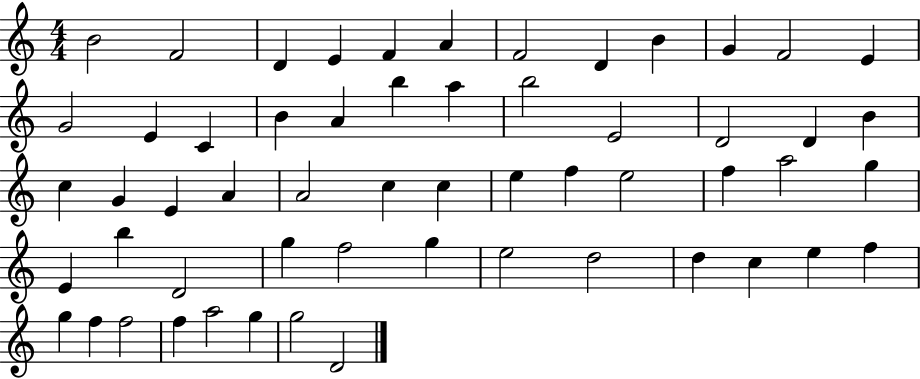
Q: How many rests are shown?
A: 0